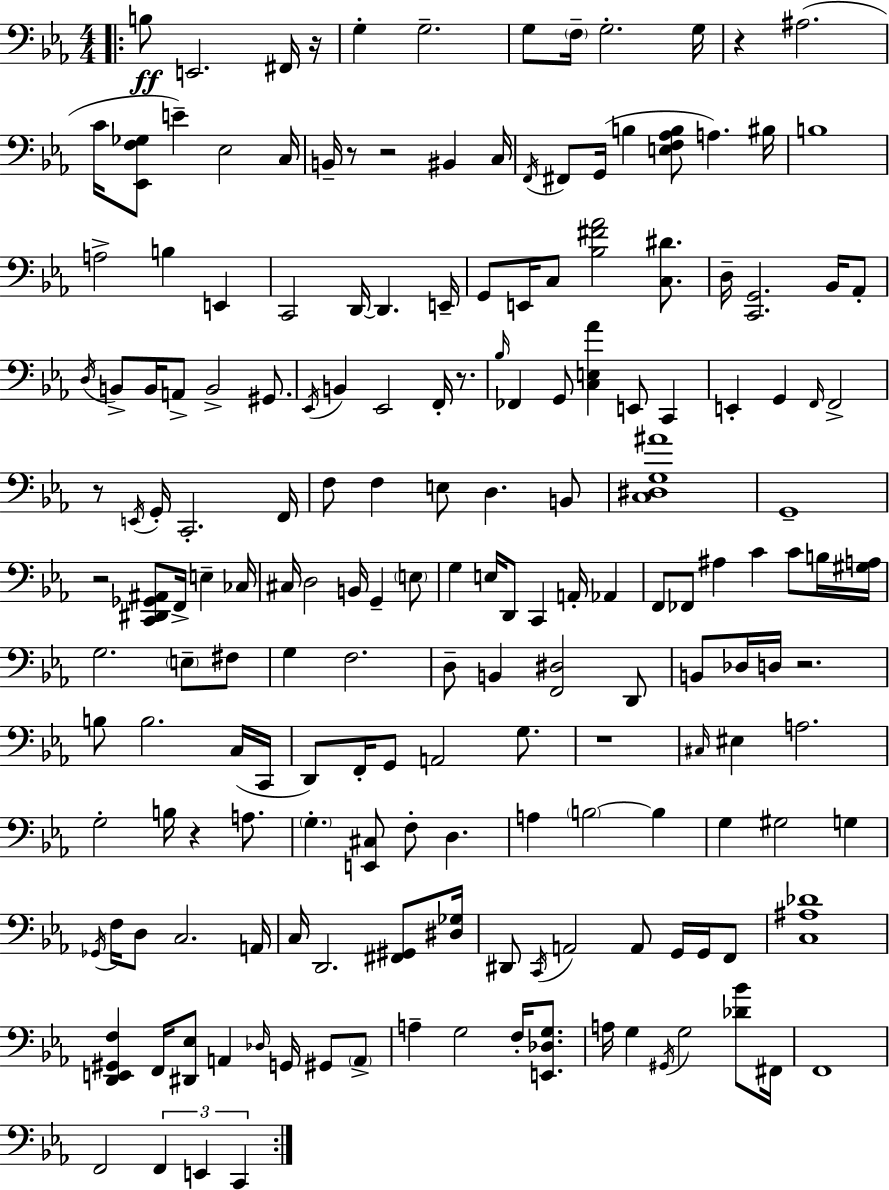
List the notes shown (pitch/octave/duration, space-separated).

B3/e E2/h. F#2/s R/s G3/q G3/h. G3/e F3/s G3/h. G3/s R/q A#3/h. C4/s [Eb2,F3,Gb3]/e E4/q Eb3/h C3/s B2/s R/e R/h B#2/q C3/s {F2/s} F#2/e G2/s B3/q [E3,F3,Ab3,B3]/e A3/q. B#3/s B3/w A3/h B3/q E2/q C2/h D2/s D2/q. E2/s G2/e E2/s C3/e [Bb3,F#4,Ab4]/h [C3,D#4]/e. D3/s [C2,G2]/h. Bb2/s Ab2/e {D3/s} B2/e B2/s A2/e B2/h G#2/e. {Eb2/s} B2/q Eb2/h F2/s R/e. {Bb3/s} Fb2/q G2/e [C3,E3,Ab4]/q E2/e C2/q E2/q G2/q {F2/s} F2/h R/e {E2/s} G2/s C2/h. F2/s F3/e F3/q E3/e D3/q. B2/e [C3,D#3,G3,A#4]/w G2/w R/h [C2,D#2,Gb2,A#2]/e F2/s E3/q Cb3/s C#3/s D3/h B2/s G2/q E3/e G3/q E3/s D2/e C2/q A2/s Ab2/q F2/e Fb2/e A#3/q C4/q C4/e B3/s [G#3,A3]/s G3/h. E3/e F#3/e G3/q F3/h. D3/e B2/q [F2,D#3]/h D2/e B2/e Db3/s D3/s R/h. B3/e B3/h. C3/s C2/s D2/e F2/s G2/e A2/h G3/e. R/w {C#3/s} E#3/q A3/h. G3/h B3/s R/q A3/e. G3/q. [E2,C#3]/e F3/e D3/q. A3/q B3/h B3/q G3/q G#3/h G3/q {Gb2/s} F3/s D3/e C3/h. A2/s C3/s D2/h. [F#2,G#2]/e [D#3,Gb3]/s D#2/e {C2/s} A2/h A2/e G2/s G2/s F2/e [C3,A#3,Db4]/w [D2,E2,G#2,F3]/q F2/s [D#2,Eb3]/e A2/q {Db3/s} G2/s G#2/e A2/e A3/q G3/h F3/s [E2,Db3,G3]/e. A3/s G3/q {G#2/s} G3/h [Db4,Bb4]/e F#2/s F2/w F2/h 3(F2/q E2/q C2/q)